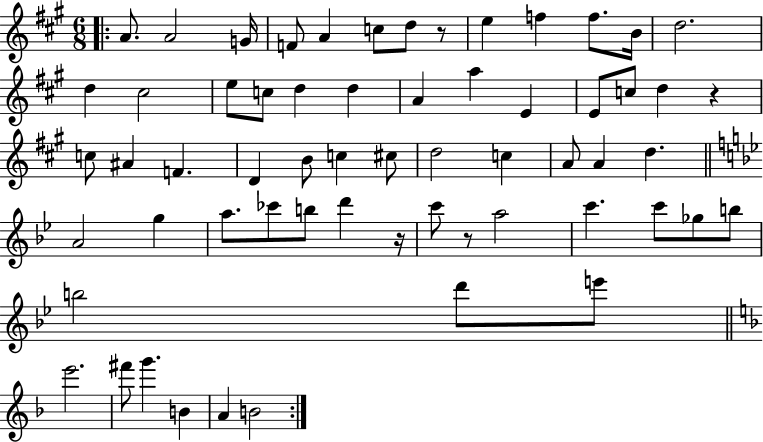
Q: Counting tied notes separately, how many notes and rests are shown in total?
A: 61